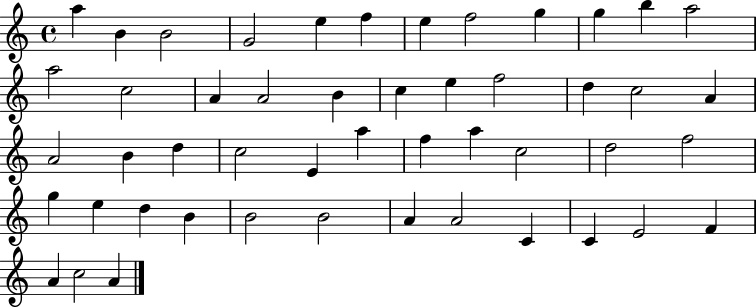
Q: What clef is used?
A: treble